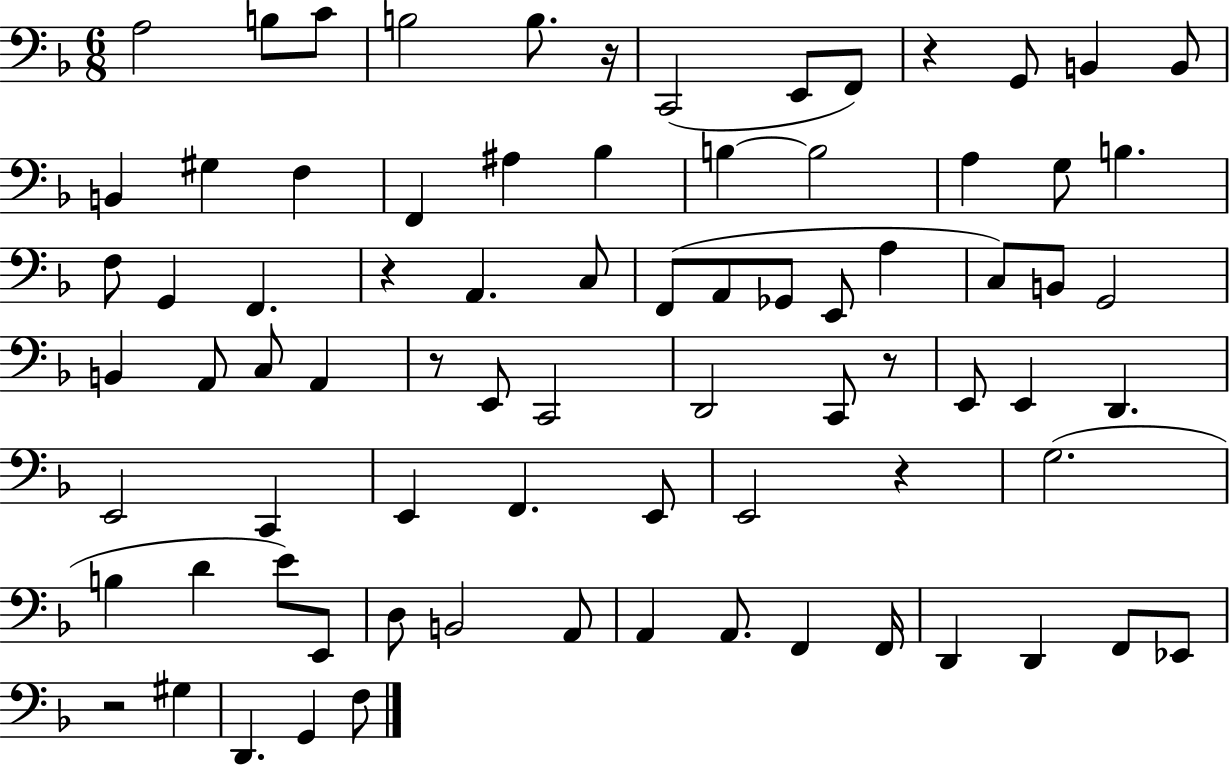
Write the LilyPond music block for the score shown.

{
  \clef bass
  \numericTimeSignature
  \time 6/8
  \key f \major
  a2 b8 c'8 | b2 b8. r16 | c,2( e,8 f,8) | r4 g,8 b,4 b,8 | \break b,4 gis4 f4 | f,4 ais4 bes4 | b4~ b2 | a4 g8 b4. | \break f8 g,4 f,4. | r4 a,4. c8 | f,8( a,8 ges,8 e,8 a4 | c8) b,8 g,2 | \break b,4 a,8 c8 a,4 | r8 e,8 c,2 | d,2 c,8 r8 | e,8 e,4 d,4. | \break e,2 c,4 | e,4 f,4. e,8 | e,2 r4 | g2.( | \break b4 d'4 e'8) e,8 | d8 b,2 a,8 | a,4 a,8. f,4 f,16 | d,4 d,4 f,8 ees,8 | \break r2 gis4 | d,4. g,4 f8 | \bar "|."
}